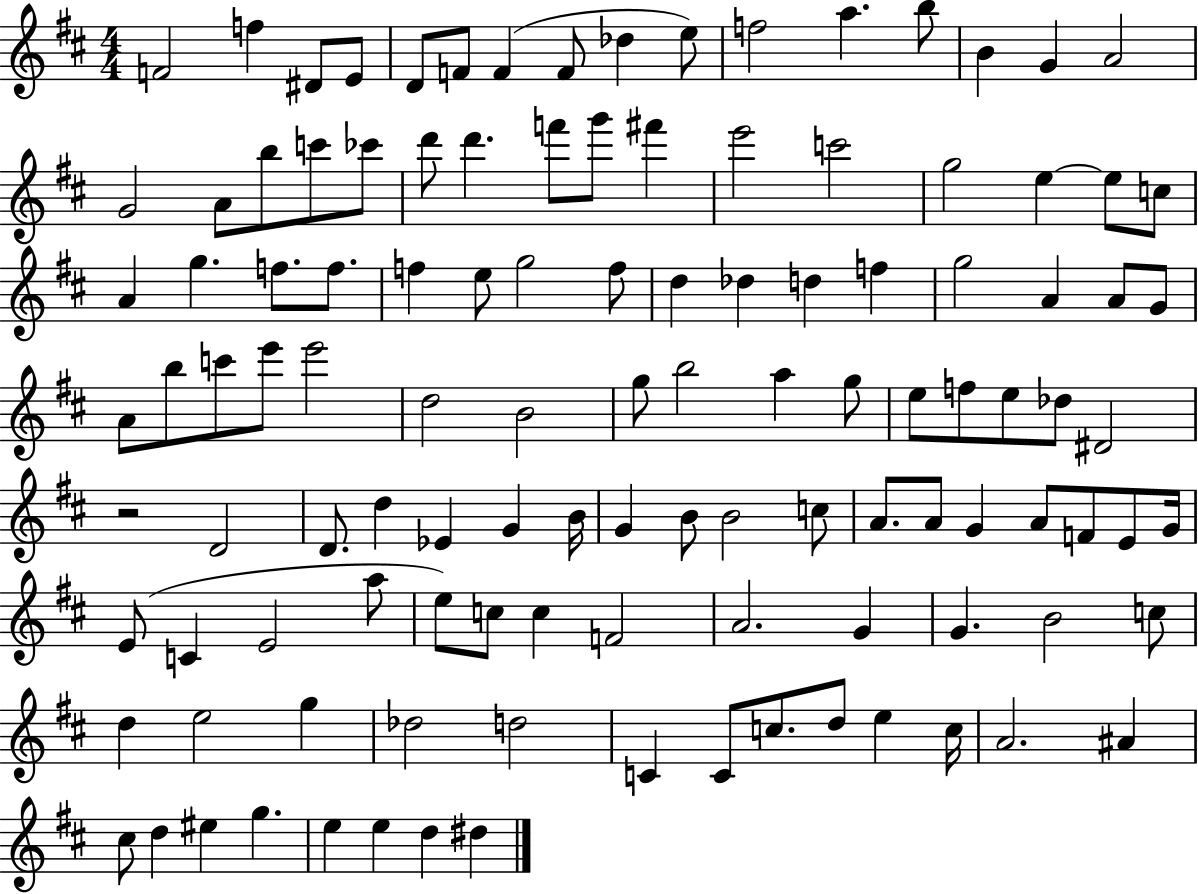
F4/h F5/q D#4/e E4/e D4/e F4/e F4/q F4/e Db5/q E5/e F5/h A5/q. B5/e B4/q G4/q A4/h G4/h A4/e B5/e C6/e Cb6/e D6/e D6/q. F6/e G6/e F#6/q E6/h C6/h G5/h E5/q E5/e C5/e A4/q G5/q. F5/e. F5/e. F5/q E5/e G5/h F5/e D5/q Db5/q D5/q F5/q G5/h A4/q A4/e G4/e A4/e B5/e C6/e E6/e E6/h D5/h B4/h G5/e B5/h A5/q G5/e E5/e F5/e E5/e Db5/e D#4/h R/h D4/h D4/e. D5/q Eb4/q G4/q B4/s G4/q B4/e B4/h C5/e A4/e. A4/e G4/q A4/e F4/e E4/e G4/s E4/e C4/q E4/h A5/e E5/e C5/e C5/q F4/h A4/h. G4/q G4/q. B4/h C5/e D5/q E5/h G5/q Db5/h D5/h C4/q C4/e C5/e. D5/e E5/q C5/s A4/h. A#4/q C#5/e D5/q E#5/q G5/q. E5/q E5/q D5/q D#5/q